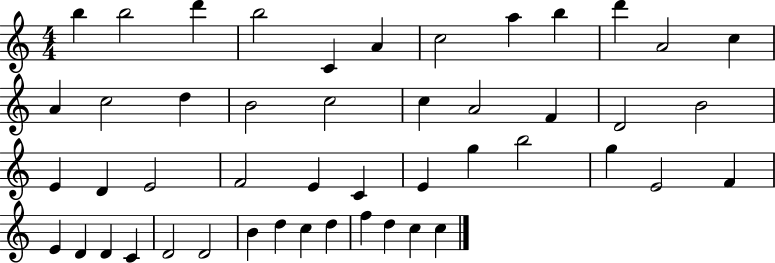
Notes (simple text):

B5/q B5/h D6/q B5/h C4/q A4/q C5/h A5/q B5/q D6/q A4/h C5/q A4/q C5/h D5/q B4/h C5/h C5/q A4/h F4/q D4/h B4/h E4/q D4/q E4/h F4/h E4/q C4/q E4/q G5/q B5/h G5/q E4/h F4/q E4/q D4/q D4/q C4/q D4/h D4/h B4/q D5/q C5/q D5/q F5/q D5/q C5/q C5/q